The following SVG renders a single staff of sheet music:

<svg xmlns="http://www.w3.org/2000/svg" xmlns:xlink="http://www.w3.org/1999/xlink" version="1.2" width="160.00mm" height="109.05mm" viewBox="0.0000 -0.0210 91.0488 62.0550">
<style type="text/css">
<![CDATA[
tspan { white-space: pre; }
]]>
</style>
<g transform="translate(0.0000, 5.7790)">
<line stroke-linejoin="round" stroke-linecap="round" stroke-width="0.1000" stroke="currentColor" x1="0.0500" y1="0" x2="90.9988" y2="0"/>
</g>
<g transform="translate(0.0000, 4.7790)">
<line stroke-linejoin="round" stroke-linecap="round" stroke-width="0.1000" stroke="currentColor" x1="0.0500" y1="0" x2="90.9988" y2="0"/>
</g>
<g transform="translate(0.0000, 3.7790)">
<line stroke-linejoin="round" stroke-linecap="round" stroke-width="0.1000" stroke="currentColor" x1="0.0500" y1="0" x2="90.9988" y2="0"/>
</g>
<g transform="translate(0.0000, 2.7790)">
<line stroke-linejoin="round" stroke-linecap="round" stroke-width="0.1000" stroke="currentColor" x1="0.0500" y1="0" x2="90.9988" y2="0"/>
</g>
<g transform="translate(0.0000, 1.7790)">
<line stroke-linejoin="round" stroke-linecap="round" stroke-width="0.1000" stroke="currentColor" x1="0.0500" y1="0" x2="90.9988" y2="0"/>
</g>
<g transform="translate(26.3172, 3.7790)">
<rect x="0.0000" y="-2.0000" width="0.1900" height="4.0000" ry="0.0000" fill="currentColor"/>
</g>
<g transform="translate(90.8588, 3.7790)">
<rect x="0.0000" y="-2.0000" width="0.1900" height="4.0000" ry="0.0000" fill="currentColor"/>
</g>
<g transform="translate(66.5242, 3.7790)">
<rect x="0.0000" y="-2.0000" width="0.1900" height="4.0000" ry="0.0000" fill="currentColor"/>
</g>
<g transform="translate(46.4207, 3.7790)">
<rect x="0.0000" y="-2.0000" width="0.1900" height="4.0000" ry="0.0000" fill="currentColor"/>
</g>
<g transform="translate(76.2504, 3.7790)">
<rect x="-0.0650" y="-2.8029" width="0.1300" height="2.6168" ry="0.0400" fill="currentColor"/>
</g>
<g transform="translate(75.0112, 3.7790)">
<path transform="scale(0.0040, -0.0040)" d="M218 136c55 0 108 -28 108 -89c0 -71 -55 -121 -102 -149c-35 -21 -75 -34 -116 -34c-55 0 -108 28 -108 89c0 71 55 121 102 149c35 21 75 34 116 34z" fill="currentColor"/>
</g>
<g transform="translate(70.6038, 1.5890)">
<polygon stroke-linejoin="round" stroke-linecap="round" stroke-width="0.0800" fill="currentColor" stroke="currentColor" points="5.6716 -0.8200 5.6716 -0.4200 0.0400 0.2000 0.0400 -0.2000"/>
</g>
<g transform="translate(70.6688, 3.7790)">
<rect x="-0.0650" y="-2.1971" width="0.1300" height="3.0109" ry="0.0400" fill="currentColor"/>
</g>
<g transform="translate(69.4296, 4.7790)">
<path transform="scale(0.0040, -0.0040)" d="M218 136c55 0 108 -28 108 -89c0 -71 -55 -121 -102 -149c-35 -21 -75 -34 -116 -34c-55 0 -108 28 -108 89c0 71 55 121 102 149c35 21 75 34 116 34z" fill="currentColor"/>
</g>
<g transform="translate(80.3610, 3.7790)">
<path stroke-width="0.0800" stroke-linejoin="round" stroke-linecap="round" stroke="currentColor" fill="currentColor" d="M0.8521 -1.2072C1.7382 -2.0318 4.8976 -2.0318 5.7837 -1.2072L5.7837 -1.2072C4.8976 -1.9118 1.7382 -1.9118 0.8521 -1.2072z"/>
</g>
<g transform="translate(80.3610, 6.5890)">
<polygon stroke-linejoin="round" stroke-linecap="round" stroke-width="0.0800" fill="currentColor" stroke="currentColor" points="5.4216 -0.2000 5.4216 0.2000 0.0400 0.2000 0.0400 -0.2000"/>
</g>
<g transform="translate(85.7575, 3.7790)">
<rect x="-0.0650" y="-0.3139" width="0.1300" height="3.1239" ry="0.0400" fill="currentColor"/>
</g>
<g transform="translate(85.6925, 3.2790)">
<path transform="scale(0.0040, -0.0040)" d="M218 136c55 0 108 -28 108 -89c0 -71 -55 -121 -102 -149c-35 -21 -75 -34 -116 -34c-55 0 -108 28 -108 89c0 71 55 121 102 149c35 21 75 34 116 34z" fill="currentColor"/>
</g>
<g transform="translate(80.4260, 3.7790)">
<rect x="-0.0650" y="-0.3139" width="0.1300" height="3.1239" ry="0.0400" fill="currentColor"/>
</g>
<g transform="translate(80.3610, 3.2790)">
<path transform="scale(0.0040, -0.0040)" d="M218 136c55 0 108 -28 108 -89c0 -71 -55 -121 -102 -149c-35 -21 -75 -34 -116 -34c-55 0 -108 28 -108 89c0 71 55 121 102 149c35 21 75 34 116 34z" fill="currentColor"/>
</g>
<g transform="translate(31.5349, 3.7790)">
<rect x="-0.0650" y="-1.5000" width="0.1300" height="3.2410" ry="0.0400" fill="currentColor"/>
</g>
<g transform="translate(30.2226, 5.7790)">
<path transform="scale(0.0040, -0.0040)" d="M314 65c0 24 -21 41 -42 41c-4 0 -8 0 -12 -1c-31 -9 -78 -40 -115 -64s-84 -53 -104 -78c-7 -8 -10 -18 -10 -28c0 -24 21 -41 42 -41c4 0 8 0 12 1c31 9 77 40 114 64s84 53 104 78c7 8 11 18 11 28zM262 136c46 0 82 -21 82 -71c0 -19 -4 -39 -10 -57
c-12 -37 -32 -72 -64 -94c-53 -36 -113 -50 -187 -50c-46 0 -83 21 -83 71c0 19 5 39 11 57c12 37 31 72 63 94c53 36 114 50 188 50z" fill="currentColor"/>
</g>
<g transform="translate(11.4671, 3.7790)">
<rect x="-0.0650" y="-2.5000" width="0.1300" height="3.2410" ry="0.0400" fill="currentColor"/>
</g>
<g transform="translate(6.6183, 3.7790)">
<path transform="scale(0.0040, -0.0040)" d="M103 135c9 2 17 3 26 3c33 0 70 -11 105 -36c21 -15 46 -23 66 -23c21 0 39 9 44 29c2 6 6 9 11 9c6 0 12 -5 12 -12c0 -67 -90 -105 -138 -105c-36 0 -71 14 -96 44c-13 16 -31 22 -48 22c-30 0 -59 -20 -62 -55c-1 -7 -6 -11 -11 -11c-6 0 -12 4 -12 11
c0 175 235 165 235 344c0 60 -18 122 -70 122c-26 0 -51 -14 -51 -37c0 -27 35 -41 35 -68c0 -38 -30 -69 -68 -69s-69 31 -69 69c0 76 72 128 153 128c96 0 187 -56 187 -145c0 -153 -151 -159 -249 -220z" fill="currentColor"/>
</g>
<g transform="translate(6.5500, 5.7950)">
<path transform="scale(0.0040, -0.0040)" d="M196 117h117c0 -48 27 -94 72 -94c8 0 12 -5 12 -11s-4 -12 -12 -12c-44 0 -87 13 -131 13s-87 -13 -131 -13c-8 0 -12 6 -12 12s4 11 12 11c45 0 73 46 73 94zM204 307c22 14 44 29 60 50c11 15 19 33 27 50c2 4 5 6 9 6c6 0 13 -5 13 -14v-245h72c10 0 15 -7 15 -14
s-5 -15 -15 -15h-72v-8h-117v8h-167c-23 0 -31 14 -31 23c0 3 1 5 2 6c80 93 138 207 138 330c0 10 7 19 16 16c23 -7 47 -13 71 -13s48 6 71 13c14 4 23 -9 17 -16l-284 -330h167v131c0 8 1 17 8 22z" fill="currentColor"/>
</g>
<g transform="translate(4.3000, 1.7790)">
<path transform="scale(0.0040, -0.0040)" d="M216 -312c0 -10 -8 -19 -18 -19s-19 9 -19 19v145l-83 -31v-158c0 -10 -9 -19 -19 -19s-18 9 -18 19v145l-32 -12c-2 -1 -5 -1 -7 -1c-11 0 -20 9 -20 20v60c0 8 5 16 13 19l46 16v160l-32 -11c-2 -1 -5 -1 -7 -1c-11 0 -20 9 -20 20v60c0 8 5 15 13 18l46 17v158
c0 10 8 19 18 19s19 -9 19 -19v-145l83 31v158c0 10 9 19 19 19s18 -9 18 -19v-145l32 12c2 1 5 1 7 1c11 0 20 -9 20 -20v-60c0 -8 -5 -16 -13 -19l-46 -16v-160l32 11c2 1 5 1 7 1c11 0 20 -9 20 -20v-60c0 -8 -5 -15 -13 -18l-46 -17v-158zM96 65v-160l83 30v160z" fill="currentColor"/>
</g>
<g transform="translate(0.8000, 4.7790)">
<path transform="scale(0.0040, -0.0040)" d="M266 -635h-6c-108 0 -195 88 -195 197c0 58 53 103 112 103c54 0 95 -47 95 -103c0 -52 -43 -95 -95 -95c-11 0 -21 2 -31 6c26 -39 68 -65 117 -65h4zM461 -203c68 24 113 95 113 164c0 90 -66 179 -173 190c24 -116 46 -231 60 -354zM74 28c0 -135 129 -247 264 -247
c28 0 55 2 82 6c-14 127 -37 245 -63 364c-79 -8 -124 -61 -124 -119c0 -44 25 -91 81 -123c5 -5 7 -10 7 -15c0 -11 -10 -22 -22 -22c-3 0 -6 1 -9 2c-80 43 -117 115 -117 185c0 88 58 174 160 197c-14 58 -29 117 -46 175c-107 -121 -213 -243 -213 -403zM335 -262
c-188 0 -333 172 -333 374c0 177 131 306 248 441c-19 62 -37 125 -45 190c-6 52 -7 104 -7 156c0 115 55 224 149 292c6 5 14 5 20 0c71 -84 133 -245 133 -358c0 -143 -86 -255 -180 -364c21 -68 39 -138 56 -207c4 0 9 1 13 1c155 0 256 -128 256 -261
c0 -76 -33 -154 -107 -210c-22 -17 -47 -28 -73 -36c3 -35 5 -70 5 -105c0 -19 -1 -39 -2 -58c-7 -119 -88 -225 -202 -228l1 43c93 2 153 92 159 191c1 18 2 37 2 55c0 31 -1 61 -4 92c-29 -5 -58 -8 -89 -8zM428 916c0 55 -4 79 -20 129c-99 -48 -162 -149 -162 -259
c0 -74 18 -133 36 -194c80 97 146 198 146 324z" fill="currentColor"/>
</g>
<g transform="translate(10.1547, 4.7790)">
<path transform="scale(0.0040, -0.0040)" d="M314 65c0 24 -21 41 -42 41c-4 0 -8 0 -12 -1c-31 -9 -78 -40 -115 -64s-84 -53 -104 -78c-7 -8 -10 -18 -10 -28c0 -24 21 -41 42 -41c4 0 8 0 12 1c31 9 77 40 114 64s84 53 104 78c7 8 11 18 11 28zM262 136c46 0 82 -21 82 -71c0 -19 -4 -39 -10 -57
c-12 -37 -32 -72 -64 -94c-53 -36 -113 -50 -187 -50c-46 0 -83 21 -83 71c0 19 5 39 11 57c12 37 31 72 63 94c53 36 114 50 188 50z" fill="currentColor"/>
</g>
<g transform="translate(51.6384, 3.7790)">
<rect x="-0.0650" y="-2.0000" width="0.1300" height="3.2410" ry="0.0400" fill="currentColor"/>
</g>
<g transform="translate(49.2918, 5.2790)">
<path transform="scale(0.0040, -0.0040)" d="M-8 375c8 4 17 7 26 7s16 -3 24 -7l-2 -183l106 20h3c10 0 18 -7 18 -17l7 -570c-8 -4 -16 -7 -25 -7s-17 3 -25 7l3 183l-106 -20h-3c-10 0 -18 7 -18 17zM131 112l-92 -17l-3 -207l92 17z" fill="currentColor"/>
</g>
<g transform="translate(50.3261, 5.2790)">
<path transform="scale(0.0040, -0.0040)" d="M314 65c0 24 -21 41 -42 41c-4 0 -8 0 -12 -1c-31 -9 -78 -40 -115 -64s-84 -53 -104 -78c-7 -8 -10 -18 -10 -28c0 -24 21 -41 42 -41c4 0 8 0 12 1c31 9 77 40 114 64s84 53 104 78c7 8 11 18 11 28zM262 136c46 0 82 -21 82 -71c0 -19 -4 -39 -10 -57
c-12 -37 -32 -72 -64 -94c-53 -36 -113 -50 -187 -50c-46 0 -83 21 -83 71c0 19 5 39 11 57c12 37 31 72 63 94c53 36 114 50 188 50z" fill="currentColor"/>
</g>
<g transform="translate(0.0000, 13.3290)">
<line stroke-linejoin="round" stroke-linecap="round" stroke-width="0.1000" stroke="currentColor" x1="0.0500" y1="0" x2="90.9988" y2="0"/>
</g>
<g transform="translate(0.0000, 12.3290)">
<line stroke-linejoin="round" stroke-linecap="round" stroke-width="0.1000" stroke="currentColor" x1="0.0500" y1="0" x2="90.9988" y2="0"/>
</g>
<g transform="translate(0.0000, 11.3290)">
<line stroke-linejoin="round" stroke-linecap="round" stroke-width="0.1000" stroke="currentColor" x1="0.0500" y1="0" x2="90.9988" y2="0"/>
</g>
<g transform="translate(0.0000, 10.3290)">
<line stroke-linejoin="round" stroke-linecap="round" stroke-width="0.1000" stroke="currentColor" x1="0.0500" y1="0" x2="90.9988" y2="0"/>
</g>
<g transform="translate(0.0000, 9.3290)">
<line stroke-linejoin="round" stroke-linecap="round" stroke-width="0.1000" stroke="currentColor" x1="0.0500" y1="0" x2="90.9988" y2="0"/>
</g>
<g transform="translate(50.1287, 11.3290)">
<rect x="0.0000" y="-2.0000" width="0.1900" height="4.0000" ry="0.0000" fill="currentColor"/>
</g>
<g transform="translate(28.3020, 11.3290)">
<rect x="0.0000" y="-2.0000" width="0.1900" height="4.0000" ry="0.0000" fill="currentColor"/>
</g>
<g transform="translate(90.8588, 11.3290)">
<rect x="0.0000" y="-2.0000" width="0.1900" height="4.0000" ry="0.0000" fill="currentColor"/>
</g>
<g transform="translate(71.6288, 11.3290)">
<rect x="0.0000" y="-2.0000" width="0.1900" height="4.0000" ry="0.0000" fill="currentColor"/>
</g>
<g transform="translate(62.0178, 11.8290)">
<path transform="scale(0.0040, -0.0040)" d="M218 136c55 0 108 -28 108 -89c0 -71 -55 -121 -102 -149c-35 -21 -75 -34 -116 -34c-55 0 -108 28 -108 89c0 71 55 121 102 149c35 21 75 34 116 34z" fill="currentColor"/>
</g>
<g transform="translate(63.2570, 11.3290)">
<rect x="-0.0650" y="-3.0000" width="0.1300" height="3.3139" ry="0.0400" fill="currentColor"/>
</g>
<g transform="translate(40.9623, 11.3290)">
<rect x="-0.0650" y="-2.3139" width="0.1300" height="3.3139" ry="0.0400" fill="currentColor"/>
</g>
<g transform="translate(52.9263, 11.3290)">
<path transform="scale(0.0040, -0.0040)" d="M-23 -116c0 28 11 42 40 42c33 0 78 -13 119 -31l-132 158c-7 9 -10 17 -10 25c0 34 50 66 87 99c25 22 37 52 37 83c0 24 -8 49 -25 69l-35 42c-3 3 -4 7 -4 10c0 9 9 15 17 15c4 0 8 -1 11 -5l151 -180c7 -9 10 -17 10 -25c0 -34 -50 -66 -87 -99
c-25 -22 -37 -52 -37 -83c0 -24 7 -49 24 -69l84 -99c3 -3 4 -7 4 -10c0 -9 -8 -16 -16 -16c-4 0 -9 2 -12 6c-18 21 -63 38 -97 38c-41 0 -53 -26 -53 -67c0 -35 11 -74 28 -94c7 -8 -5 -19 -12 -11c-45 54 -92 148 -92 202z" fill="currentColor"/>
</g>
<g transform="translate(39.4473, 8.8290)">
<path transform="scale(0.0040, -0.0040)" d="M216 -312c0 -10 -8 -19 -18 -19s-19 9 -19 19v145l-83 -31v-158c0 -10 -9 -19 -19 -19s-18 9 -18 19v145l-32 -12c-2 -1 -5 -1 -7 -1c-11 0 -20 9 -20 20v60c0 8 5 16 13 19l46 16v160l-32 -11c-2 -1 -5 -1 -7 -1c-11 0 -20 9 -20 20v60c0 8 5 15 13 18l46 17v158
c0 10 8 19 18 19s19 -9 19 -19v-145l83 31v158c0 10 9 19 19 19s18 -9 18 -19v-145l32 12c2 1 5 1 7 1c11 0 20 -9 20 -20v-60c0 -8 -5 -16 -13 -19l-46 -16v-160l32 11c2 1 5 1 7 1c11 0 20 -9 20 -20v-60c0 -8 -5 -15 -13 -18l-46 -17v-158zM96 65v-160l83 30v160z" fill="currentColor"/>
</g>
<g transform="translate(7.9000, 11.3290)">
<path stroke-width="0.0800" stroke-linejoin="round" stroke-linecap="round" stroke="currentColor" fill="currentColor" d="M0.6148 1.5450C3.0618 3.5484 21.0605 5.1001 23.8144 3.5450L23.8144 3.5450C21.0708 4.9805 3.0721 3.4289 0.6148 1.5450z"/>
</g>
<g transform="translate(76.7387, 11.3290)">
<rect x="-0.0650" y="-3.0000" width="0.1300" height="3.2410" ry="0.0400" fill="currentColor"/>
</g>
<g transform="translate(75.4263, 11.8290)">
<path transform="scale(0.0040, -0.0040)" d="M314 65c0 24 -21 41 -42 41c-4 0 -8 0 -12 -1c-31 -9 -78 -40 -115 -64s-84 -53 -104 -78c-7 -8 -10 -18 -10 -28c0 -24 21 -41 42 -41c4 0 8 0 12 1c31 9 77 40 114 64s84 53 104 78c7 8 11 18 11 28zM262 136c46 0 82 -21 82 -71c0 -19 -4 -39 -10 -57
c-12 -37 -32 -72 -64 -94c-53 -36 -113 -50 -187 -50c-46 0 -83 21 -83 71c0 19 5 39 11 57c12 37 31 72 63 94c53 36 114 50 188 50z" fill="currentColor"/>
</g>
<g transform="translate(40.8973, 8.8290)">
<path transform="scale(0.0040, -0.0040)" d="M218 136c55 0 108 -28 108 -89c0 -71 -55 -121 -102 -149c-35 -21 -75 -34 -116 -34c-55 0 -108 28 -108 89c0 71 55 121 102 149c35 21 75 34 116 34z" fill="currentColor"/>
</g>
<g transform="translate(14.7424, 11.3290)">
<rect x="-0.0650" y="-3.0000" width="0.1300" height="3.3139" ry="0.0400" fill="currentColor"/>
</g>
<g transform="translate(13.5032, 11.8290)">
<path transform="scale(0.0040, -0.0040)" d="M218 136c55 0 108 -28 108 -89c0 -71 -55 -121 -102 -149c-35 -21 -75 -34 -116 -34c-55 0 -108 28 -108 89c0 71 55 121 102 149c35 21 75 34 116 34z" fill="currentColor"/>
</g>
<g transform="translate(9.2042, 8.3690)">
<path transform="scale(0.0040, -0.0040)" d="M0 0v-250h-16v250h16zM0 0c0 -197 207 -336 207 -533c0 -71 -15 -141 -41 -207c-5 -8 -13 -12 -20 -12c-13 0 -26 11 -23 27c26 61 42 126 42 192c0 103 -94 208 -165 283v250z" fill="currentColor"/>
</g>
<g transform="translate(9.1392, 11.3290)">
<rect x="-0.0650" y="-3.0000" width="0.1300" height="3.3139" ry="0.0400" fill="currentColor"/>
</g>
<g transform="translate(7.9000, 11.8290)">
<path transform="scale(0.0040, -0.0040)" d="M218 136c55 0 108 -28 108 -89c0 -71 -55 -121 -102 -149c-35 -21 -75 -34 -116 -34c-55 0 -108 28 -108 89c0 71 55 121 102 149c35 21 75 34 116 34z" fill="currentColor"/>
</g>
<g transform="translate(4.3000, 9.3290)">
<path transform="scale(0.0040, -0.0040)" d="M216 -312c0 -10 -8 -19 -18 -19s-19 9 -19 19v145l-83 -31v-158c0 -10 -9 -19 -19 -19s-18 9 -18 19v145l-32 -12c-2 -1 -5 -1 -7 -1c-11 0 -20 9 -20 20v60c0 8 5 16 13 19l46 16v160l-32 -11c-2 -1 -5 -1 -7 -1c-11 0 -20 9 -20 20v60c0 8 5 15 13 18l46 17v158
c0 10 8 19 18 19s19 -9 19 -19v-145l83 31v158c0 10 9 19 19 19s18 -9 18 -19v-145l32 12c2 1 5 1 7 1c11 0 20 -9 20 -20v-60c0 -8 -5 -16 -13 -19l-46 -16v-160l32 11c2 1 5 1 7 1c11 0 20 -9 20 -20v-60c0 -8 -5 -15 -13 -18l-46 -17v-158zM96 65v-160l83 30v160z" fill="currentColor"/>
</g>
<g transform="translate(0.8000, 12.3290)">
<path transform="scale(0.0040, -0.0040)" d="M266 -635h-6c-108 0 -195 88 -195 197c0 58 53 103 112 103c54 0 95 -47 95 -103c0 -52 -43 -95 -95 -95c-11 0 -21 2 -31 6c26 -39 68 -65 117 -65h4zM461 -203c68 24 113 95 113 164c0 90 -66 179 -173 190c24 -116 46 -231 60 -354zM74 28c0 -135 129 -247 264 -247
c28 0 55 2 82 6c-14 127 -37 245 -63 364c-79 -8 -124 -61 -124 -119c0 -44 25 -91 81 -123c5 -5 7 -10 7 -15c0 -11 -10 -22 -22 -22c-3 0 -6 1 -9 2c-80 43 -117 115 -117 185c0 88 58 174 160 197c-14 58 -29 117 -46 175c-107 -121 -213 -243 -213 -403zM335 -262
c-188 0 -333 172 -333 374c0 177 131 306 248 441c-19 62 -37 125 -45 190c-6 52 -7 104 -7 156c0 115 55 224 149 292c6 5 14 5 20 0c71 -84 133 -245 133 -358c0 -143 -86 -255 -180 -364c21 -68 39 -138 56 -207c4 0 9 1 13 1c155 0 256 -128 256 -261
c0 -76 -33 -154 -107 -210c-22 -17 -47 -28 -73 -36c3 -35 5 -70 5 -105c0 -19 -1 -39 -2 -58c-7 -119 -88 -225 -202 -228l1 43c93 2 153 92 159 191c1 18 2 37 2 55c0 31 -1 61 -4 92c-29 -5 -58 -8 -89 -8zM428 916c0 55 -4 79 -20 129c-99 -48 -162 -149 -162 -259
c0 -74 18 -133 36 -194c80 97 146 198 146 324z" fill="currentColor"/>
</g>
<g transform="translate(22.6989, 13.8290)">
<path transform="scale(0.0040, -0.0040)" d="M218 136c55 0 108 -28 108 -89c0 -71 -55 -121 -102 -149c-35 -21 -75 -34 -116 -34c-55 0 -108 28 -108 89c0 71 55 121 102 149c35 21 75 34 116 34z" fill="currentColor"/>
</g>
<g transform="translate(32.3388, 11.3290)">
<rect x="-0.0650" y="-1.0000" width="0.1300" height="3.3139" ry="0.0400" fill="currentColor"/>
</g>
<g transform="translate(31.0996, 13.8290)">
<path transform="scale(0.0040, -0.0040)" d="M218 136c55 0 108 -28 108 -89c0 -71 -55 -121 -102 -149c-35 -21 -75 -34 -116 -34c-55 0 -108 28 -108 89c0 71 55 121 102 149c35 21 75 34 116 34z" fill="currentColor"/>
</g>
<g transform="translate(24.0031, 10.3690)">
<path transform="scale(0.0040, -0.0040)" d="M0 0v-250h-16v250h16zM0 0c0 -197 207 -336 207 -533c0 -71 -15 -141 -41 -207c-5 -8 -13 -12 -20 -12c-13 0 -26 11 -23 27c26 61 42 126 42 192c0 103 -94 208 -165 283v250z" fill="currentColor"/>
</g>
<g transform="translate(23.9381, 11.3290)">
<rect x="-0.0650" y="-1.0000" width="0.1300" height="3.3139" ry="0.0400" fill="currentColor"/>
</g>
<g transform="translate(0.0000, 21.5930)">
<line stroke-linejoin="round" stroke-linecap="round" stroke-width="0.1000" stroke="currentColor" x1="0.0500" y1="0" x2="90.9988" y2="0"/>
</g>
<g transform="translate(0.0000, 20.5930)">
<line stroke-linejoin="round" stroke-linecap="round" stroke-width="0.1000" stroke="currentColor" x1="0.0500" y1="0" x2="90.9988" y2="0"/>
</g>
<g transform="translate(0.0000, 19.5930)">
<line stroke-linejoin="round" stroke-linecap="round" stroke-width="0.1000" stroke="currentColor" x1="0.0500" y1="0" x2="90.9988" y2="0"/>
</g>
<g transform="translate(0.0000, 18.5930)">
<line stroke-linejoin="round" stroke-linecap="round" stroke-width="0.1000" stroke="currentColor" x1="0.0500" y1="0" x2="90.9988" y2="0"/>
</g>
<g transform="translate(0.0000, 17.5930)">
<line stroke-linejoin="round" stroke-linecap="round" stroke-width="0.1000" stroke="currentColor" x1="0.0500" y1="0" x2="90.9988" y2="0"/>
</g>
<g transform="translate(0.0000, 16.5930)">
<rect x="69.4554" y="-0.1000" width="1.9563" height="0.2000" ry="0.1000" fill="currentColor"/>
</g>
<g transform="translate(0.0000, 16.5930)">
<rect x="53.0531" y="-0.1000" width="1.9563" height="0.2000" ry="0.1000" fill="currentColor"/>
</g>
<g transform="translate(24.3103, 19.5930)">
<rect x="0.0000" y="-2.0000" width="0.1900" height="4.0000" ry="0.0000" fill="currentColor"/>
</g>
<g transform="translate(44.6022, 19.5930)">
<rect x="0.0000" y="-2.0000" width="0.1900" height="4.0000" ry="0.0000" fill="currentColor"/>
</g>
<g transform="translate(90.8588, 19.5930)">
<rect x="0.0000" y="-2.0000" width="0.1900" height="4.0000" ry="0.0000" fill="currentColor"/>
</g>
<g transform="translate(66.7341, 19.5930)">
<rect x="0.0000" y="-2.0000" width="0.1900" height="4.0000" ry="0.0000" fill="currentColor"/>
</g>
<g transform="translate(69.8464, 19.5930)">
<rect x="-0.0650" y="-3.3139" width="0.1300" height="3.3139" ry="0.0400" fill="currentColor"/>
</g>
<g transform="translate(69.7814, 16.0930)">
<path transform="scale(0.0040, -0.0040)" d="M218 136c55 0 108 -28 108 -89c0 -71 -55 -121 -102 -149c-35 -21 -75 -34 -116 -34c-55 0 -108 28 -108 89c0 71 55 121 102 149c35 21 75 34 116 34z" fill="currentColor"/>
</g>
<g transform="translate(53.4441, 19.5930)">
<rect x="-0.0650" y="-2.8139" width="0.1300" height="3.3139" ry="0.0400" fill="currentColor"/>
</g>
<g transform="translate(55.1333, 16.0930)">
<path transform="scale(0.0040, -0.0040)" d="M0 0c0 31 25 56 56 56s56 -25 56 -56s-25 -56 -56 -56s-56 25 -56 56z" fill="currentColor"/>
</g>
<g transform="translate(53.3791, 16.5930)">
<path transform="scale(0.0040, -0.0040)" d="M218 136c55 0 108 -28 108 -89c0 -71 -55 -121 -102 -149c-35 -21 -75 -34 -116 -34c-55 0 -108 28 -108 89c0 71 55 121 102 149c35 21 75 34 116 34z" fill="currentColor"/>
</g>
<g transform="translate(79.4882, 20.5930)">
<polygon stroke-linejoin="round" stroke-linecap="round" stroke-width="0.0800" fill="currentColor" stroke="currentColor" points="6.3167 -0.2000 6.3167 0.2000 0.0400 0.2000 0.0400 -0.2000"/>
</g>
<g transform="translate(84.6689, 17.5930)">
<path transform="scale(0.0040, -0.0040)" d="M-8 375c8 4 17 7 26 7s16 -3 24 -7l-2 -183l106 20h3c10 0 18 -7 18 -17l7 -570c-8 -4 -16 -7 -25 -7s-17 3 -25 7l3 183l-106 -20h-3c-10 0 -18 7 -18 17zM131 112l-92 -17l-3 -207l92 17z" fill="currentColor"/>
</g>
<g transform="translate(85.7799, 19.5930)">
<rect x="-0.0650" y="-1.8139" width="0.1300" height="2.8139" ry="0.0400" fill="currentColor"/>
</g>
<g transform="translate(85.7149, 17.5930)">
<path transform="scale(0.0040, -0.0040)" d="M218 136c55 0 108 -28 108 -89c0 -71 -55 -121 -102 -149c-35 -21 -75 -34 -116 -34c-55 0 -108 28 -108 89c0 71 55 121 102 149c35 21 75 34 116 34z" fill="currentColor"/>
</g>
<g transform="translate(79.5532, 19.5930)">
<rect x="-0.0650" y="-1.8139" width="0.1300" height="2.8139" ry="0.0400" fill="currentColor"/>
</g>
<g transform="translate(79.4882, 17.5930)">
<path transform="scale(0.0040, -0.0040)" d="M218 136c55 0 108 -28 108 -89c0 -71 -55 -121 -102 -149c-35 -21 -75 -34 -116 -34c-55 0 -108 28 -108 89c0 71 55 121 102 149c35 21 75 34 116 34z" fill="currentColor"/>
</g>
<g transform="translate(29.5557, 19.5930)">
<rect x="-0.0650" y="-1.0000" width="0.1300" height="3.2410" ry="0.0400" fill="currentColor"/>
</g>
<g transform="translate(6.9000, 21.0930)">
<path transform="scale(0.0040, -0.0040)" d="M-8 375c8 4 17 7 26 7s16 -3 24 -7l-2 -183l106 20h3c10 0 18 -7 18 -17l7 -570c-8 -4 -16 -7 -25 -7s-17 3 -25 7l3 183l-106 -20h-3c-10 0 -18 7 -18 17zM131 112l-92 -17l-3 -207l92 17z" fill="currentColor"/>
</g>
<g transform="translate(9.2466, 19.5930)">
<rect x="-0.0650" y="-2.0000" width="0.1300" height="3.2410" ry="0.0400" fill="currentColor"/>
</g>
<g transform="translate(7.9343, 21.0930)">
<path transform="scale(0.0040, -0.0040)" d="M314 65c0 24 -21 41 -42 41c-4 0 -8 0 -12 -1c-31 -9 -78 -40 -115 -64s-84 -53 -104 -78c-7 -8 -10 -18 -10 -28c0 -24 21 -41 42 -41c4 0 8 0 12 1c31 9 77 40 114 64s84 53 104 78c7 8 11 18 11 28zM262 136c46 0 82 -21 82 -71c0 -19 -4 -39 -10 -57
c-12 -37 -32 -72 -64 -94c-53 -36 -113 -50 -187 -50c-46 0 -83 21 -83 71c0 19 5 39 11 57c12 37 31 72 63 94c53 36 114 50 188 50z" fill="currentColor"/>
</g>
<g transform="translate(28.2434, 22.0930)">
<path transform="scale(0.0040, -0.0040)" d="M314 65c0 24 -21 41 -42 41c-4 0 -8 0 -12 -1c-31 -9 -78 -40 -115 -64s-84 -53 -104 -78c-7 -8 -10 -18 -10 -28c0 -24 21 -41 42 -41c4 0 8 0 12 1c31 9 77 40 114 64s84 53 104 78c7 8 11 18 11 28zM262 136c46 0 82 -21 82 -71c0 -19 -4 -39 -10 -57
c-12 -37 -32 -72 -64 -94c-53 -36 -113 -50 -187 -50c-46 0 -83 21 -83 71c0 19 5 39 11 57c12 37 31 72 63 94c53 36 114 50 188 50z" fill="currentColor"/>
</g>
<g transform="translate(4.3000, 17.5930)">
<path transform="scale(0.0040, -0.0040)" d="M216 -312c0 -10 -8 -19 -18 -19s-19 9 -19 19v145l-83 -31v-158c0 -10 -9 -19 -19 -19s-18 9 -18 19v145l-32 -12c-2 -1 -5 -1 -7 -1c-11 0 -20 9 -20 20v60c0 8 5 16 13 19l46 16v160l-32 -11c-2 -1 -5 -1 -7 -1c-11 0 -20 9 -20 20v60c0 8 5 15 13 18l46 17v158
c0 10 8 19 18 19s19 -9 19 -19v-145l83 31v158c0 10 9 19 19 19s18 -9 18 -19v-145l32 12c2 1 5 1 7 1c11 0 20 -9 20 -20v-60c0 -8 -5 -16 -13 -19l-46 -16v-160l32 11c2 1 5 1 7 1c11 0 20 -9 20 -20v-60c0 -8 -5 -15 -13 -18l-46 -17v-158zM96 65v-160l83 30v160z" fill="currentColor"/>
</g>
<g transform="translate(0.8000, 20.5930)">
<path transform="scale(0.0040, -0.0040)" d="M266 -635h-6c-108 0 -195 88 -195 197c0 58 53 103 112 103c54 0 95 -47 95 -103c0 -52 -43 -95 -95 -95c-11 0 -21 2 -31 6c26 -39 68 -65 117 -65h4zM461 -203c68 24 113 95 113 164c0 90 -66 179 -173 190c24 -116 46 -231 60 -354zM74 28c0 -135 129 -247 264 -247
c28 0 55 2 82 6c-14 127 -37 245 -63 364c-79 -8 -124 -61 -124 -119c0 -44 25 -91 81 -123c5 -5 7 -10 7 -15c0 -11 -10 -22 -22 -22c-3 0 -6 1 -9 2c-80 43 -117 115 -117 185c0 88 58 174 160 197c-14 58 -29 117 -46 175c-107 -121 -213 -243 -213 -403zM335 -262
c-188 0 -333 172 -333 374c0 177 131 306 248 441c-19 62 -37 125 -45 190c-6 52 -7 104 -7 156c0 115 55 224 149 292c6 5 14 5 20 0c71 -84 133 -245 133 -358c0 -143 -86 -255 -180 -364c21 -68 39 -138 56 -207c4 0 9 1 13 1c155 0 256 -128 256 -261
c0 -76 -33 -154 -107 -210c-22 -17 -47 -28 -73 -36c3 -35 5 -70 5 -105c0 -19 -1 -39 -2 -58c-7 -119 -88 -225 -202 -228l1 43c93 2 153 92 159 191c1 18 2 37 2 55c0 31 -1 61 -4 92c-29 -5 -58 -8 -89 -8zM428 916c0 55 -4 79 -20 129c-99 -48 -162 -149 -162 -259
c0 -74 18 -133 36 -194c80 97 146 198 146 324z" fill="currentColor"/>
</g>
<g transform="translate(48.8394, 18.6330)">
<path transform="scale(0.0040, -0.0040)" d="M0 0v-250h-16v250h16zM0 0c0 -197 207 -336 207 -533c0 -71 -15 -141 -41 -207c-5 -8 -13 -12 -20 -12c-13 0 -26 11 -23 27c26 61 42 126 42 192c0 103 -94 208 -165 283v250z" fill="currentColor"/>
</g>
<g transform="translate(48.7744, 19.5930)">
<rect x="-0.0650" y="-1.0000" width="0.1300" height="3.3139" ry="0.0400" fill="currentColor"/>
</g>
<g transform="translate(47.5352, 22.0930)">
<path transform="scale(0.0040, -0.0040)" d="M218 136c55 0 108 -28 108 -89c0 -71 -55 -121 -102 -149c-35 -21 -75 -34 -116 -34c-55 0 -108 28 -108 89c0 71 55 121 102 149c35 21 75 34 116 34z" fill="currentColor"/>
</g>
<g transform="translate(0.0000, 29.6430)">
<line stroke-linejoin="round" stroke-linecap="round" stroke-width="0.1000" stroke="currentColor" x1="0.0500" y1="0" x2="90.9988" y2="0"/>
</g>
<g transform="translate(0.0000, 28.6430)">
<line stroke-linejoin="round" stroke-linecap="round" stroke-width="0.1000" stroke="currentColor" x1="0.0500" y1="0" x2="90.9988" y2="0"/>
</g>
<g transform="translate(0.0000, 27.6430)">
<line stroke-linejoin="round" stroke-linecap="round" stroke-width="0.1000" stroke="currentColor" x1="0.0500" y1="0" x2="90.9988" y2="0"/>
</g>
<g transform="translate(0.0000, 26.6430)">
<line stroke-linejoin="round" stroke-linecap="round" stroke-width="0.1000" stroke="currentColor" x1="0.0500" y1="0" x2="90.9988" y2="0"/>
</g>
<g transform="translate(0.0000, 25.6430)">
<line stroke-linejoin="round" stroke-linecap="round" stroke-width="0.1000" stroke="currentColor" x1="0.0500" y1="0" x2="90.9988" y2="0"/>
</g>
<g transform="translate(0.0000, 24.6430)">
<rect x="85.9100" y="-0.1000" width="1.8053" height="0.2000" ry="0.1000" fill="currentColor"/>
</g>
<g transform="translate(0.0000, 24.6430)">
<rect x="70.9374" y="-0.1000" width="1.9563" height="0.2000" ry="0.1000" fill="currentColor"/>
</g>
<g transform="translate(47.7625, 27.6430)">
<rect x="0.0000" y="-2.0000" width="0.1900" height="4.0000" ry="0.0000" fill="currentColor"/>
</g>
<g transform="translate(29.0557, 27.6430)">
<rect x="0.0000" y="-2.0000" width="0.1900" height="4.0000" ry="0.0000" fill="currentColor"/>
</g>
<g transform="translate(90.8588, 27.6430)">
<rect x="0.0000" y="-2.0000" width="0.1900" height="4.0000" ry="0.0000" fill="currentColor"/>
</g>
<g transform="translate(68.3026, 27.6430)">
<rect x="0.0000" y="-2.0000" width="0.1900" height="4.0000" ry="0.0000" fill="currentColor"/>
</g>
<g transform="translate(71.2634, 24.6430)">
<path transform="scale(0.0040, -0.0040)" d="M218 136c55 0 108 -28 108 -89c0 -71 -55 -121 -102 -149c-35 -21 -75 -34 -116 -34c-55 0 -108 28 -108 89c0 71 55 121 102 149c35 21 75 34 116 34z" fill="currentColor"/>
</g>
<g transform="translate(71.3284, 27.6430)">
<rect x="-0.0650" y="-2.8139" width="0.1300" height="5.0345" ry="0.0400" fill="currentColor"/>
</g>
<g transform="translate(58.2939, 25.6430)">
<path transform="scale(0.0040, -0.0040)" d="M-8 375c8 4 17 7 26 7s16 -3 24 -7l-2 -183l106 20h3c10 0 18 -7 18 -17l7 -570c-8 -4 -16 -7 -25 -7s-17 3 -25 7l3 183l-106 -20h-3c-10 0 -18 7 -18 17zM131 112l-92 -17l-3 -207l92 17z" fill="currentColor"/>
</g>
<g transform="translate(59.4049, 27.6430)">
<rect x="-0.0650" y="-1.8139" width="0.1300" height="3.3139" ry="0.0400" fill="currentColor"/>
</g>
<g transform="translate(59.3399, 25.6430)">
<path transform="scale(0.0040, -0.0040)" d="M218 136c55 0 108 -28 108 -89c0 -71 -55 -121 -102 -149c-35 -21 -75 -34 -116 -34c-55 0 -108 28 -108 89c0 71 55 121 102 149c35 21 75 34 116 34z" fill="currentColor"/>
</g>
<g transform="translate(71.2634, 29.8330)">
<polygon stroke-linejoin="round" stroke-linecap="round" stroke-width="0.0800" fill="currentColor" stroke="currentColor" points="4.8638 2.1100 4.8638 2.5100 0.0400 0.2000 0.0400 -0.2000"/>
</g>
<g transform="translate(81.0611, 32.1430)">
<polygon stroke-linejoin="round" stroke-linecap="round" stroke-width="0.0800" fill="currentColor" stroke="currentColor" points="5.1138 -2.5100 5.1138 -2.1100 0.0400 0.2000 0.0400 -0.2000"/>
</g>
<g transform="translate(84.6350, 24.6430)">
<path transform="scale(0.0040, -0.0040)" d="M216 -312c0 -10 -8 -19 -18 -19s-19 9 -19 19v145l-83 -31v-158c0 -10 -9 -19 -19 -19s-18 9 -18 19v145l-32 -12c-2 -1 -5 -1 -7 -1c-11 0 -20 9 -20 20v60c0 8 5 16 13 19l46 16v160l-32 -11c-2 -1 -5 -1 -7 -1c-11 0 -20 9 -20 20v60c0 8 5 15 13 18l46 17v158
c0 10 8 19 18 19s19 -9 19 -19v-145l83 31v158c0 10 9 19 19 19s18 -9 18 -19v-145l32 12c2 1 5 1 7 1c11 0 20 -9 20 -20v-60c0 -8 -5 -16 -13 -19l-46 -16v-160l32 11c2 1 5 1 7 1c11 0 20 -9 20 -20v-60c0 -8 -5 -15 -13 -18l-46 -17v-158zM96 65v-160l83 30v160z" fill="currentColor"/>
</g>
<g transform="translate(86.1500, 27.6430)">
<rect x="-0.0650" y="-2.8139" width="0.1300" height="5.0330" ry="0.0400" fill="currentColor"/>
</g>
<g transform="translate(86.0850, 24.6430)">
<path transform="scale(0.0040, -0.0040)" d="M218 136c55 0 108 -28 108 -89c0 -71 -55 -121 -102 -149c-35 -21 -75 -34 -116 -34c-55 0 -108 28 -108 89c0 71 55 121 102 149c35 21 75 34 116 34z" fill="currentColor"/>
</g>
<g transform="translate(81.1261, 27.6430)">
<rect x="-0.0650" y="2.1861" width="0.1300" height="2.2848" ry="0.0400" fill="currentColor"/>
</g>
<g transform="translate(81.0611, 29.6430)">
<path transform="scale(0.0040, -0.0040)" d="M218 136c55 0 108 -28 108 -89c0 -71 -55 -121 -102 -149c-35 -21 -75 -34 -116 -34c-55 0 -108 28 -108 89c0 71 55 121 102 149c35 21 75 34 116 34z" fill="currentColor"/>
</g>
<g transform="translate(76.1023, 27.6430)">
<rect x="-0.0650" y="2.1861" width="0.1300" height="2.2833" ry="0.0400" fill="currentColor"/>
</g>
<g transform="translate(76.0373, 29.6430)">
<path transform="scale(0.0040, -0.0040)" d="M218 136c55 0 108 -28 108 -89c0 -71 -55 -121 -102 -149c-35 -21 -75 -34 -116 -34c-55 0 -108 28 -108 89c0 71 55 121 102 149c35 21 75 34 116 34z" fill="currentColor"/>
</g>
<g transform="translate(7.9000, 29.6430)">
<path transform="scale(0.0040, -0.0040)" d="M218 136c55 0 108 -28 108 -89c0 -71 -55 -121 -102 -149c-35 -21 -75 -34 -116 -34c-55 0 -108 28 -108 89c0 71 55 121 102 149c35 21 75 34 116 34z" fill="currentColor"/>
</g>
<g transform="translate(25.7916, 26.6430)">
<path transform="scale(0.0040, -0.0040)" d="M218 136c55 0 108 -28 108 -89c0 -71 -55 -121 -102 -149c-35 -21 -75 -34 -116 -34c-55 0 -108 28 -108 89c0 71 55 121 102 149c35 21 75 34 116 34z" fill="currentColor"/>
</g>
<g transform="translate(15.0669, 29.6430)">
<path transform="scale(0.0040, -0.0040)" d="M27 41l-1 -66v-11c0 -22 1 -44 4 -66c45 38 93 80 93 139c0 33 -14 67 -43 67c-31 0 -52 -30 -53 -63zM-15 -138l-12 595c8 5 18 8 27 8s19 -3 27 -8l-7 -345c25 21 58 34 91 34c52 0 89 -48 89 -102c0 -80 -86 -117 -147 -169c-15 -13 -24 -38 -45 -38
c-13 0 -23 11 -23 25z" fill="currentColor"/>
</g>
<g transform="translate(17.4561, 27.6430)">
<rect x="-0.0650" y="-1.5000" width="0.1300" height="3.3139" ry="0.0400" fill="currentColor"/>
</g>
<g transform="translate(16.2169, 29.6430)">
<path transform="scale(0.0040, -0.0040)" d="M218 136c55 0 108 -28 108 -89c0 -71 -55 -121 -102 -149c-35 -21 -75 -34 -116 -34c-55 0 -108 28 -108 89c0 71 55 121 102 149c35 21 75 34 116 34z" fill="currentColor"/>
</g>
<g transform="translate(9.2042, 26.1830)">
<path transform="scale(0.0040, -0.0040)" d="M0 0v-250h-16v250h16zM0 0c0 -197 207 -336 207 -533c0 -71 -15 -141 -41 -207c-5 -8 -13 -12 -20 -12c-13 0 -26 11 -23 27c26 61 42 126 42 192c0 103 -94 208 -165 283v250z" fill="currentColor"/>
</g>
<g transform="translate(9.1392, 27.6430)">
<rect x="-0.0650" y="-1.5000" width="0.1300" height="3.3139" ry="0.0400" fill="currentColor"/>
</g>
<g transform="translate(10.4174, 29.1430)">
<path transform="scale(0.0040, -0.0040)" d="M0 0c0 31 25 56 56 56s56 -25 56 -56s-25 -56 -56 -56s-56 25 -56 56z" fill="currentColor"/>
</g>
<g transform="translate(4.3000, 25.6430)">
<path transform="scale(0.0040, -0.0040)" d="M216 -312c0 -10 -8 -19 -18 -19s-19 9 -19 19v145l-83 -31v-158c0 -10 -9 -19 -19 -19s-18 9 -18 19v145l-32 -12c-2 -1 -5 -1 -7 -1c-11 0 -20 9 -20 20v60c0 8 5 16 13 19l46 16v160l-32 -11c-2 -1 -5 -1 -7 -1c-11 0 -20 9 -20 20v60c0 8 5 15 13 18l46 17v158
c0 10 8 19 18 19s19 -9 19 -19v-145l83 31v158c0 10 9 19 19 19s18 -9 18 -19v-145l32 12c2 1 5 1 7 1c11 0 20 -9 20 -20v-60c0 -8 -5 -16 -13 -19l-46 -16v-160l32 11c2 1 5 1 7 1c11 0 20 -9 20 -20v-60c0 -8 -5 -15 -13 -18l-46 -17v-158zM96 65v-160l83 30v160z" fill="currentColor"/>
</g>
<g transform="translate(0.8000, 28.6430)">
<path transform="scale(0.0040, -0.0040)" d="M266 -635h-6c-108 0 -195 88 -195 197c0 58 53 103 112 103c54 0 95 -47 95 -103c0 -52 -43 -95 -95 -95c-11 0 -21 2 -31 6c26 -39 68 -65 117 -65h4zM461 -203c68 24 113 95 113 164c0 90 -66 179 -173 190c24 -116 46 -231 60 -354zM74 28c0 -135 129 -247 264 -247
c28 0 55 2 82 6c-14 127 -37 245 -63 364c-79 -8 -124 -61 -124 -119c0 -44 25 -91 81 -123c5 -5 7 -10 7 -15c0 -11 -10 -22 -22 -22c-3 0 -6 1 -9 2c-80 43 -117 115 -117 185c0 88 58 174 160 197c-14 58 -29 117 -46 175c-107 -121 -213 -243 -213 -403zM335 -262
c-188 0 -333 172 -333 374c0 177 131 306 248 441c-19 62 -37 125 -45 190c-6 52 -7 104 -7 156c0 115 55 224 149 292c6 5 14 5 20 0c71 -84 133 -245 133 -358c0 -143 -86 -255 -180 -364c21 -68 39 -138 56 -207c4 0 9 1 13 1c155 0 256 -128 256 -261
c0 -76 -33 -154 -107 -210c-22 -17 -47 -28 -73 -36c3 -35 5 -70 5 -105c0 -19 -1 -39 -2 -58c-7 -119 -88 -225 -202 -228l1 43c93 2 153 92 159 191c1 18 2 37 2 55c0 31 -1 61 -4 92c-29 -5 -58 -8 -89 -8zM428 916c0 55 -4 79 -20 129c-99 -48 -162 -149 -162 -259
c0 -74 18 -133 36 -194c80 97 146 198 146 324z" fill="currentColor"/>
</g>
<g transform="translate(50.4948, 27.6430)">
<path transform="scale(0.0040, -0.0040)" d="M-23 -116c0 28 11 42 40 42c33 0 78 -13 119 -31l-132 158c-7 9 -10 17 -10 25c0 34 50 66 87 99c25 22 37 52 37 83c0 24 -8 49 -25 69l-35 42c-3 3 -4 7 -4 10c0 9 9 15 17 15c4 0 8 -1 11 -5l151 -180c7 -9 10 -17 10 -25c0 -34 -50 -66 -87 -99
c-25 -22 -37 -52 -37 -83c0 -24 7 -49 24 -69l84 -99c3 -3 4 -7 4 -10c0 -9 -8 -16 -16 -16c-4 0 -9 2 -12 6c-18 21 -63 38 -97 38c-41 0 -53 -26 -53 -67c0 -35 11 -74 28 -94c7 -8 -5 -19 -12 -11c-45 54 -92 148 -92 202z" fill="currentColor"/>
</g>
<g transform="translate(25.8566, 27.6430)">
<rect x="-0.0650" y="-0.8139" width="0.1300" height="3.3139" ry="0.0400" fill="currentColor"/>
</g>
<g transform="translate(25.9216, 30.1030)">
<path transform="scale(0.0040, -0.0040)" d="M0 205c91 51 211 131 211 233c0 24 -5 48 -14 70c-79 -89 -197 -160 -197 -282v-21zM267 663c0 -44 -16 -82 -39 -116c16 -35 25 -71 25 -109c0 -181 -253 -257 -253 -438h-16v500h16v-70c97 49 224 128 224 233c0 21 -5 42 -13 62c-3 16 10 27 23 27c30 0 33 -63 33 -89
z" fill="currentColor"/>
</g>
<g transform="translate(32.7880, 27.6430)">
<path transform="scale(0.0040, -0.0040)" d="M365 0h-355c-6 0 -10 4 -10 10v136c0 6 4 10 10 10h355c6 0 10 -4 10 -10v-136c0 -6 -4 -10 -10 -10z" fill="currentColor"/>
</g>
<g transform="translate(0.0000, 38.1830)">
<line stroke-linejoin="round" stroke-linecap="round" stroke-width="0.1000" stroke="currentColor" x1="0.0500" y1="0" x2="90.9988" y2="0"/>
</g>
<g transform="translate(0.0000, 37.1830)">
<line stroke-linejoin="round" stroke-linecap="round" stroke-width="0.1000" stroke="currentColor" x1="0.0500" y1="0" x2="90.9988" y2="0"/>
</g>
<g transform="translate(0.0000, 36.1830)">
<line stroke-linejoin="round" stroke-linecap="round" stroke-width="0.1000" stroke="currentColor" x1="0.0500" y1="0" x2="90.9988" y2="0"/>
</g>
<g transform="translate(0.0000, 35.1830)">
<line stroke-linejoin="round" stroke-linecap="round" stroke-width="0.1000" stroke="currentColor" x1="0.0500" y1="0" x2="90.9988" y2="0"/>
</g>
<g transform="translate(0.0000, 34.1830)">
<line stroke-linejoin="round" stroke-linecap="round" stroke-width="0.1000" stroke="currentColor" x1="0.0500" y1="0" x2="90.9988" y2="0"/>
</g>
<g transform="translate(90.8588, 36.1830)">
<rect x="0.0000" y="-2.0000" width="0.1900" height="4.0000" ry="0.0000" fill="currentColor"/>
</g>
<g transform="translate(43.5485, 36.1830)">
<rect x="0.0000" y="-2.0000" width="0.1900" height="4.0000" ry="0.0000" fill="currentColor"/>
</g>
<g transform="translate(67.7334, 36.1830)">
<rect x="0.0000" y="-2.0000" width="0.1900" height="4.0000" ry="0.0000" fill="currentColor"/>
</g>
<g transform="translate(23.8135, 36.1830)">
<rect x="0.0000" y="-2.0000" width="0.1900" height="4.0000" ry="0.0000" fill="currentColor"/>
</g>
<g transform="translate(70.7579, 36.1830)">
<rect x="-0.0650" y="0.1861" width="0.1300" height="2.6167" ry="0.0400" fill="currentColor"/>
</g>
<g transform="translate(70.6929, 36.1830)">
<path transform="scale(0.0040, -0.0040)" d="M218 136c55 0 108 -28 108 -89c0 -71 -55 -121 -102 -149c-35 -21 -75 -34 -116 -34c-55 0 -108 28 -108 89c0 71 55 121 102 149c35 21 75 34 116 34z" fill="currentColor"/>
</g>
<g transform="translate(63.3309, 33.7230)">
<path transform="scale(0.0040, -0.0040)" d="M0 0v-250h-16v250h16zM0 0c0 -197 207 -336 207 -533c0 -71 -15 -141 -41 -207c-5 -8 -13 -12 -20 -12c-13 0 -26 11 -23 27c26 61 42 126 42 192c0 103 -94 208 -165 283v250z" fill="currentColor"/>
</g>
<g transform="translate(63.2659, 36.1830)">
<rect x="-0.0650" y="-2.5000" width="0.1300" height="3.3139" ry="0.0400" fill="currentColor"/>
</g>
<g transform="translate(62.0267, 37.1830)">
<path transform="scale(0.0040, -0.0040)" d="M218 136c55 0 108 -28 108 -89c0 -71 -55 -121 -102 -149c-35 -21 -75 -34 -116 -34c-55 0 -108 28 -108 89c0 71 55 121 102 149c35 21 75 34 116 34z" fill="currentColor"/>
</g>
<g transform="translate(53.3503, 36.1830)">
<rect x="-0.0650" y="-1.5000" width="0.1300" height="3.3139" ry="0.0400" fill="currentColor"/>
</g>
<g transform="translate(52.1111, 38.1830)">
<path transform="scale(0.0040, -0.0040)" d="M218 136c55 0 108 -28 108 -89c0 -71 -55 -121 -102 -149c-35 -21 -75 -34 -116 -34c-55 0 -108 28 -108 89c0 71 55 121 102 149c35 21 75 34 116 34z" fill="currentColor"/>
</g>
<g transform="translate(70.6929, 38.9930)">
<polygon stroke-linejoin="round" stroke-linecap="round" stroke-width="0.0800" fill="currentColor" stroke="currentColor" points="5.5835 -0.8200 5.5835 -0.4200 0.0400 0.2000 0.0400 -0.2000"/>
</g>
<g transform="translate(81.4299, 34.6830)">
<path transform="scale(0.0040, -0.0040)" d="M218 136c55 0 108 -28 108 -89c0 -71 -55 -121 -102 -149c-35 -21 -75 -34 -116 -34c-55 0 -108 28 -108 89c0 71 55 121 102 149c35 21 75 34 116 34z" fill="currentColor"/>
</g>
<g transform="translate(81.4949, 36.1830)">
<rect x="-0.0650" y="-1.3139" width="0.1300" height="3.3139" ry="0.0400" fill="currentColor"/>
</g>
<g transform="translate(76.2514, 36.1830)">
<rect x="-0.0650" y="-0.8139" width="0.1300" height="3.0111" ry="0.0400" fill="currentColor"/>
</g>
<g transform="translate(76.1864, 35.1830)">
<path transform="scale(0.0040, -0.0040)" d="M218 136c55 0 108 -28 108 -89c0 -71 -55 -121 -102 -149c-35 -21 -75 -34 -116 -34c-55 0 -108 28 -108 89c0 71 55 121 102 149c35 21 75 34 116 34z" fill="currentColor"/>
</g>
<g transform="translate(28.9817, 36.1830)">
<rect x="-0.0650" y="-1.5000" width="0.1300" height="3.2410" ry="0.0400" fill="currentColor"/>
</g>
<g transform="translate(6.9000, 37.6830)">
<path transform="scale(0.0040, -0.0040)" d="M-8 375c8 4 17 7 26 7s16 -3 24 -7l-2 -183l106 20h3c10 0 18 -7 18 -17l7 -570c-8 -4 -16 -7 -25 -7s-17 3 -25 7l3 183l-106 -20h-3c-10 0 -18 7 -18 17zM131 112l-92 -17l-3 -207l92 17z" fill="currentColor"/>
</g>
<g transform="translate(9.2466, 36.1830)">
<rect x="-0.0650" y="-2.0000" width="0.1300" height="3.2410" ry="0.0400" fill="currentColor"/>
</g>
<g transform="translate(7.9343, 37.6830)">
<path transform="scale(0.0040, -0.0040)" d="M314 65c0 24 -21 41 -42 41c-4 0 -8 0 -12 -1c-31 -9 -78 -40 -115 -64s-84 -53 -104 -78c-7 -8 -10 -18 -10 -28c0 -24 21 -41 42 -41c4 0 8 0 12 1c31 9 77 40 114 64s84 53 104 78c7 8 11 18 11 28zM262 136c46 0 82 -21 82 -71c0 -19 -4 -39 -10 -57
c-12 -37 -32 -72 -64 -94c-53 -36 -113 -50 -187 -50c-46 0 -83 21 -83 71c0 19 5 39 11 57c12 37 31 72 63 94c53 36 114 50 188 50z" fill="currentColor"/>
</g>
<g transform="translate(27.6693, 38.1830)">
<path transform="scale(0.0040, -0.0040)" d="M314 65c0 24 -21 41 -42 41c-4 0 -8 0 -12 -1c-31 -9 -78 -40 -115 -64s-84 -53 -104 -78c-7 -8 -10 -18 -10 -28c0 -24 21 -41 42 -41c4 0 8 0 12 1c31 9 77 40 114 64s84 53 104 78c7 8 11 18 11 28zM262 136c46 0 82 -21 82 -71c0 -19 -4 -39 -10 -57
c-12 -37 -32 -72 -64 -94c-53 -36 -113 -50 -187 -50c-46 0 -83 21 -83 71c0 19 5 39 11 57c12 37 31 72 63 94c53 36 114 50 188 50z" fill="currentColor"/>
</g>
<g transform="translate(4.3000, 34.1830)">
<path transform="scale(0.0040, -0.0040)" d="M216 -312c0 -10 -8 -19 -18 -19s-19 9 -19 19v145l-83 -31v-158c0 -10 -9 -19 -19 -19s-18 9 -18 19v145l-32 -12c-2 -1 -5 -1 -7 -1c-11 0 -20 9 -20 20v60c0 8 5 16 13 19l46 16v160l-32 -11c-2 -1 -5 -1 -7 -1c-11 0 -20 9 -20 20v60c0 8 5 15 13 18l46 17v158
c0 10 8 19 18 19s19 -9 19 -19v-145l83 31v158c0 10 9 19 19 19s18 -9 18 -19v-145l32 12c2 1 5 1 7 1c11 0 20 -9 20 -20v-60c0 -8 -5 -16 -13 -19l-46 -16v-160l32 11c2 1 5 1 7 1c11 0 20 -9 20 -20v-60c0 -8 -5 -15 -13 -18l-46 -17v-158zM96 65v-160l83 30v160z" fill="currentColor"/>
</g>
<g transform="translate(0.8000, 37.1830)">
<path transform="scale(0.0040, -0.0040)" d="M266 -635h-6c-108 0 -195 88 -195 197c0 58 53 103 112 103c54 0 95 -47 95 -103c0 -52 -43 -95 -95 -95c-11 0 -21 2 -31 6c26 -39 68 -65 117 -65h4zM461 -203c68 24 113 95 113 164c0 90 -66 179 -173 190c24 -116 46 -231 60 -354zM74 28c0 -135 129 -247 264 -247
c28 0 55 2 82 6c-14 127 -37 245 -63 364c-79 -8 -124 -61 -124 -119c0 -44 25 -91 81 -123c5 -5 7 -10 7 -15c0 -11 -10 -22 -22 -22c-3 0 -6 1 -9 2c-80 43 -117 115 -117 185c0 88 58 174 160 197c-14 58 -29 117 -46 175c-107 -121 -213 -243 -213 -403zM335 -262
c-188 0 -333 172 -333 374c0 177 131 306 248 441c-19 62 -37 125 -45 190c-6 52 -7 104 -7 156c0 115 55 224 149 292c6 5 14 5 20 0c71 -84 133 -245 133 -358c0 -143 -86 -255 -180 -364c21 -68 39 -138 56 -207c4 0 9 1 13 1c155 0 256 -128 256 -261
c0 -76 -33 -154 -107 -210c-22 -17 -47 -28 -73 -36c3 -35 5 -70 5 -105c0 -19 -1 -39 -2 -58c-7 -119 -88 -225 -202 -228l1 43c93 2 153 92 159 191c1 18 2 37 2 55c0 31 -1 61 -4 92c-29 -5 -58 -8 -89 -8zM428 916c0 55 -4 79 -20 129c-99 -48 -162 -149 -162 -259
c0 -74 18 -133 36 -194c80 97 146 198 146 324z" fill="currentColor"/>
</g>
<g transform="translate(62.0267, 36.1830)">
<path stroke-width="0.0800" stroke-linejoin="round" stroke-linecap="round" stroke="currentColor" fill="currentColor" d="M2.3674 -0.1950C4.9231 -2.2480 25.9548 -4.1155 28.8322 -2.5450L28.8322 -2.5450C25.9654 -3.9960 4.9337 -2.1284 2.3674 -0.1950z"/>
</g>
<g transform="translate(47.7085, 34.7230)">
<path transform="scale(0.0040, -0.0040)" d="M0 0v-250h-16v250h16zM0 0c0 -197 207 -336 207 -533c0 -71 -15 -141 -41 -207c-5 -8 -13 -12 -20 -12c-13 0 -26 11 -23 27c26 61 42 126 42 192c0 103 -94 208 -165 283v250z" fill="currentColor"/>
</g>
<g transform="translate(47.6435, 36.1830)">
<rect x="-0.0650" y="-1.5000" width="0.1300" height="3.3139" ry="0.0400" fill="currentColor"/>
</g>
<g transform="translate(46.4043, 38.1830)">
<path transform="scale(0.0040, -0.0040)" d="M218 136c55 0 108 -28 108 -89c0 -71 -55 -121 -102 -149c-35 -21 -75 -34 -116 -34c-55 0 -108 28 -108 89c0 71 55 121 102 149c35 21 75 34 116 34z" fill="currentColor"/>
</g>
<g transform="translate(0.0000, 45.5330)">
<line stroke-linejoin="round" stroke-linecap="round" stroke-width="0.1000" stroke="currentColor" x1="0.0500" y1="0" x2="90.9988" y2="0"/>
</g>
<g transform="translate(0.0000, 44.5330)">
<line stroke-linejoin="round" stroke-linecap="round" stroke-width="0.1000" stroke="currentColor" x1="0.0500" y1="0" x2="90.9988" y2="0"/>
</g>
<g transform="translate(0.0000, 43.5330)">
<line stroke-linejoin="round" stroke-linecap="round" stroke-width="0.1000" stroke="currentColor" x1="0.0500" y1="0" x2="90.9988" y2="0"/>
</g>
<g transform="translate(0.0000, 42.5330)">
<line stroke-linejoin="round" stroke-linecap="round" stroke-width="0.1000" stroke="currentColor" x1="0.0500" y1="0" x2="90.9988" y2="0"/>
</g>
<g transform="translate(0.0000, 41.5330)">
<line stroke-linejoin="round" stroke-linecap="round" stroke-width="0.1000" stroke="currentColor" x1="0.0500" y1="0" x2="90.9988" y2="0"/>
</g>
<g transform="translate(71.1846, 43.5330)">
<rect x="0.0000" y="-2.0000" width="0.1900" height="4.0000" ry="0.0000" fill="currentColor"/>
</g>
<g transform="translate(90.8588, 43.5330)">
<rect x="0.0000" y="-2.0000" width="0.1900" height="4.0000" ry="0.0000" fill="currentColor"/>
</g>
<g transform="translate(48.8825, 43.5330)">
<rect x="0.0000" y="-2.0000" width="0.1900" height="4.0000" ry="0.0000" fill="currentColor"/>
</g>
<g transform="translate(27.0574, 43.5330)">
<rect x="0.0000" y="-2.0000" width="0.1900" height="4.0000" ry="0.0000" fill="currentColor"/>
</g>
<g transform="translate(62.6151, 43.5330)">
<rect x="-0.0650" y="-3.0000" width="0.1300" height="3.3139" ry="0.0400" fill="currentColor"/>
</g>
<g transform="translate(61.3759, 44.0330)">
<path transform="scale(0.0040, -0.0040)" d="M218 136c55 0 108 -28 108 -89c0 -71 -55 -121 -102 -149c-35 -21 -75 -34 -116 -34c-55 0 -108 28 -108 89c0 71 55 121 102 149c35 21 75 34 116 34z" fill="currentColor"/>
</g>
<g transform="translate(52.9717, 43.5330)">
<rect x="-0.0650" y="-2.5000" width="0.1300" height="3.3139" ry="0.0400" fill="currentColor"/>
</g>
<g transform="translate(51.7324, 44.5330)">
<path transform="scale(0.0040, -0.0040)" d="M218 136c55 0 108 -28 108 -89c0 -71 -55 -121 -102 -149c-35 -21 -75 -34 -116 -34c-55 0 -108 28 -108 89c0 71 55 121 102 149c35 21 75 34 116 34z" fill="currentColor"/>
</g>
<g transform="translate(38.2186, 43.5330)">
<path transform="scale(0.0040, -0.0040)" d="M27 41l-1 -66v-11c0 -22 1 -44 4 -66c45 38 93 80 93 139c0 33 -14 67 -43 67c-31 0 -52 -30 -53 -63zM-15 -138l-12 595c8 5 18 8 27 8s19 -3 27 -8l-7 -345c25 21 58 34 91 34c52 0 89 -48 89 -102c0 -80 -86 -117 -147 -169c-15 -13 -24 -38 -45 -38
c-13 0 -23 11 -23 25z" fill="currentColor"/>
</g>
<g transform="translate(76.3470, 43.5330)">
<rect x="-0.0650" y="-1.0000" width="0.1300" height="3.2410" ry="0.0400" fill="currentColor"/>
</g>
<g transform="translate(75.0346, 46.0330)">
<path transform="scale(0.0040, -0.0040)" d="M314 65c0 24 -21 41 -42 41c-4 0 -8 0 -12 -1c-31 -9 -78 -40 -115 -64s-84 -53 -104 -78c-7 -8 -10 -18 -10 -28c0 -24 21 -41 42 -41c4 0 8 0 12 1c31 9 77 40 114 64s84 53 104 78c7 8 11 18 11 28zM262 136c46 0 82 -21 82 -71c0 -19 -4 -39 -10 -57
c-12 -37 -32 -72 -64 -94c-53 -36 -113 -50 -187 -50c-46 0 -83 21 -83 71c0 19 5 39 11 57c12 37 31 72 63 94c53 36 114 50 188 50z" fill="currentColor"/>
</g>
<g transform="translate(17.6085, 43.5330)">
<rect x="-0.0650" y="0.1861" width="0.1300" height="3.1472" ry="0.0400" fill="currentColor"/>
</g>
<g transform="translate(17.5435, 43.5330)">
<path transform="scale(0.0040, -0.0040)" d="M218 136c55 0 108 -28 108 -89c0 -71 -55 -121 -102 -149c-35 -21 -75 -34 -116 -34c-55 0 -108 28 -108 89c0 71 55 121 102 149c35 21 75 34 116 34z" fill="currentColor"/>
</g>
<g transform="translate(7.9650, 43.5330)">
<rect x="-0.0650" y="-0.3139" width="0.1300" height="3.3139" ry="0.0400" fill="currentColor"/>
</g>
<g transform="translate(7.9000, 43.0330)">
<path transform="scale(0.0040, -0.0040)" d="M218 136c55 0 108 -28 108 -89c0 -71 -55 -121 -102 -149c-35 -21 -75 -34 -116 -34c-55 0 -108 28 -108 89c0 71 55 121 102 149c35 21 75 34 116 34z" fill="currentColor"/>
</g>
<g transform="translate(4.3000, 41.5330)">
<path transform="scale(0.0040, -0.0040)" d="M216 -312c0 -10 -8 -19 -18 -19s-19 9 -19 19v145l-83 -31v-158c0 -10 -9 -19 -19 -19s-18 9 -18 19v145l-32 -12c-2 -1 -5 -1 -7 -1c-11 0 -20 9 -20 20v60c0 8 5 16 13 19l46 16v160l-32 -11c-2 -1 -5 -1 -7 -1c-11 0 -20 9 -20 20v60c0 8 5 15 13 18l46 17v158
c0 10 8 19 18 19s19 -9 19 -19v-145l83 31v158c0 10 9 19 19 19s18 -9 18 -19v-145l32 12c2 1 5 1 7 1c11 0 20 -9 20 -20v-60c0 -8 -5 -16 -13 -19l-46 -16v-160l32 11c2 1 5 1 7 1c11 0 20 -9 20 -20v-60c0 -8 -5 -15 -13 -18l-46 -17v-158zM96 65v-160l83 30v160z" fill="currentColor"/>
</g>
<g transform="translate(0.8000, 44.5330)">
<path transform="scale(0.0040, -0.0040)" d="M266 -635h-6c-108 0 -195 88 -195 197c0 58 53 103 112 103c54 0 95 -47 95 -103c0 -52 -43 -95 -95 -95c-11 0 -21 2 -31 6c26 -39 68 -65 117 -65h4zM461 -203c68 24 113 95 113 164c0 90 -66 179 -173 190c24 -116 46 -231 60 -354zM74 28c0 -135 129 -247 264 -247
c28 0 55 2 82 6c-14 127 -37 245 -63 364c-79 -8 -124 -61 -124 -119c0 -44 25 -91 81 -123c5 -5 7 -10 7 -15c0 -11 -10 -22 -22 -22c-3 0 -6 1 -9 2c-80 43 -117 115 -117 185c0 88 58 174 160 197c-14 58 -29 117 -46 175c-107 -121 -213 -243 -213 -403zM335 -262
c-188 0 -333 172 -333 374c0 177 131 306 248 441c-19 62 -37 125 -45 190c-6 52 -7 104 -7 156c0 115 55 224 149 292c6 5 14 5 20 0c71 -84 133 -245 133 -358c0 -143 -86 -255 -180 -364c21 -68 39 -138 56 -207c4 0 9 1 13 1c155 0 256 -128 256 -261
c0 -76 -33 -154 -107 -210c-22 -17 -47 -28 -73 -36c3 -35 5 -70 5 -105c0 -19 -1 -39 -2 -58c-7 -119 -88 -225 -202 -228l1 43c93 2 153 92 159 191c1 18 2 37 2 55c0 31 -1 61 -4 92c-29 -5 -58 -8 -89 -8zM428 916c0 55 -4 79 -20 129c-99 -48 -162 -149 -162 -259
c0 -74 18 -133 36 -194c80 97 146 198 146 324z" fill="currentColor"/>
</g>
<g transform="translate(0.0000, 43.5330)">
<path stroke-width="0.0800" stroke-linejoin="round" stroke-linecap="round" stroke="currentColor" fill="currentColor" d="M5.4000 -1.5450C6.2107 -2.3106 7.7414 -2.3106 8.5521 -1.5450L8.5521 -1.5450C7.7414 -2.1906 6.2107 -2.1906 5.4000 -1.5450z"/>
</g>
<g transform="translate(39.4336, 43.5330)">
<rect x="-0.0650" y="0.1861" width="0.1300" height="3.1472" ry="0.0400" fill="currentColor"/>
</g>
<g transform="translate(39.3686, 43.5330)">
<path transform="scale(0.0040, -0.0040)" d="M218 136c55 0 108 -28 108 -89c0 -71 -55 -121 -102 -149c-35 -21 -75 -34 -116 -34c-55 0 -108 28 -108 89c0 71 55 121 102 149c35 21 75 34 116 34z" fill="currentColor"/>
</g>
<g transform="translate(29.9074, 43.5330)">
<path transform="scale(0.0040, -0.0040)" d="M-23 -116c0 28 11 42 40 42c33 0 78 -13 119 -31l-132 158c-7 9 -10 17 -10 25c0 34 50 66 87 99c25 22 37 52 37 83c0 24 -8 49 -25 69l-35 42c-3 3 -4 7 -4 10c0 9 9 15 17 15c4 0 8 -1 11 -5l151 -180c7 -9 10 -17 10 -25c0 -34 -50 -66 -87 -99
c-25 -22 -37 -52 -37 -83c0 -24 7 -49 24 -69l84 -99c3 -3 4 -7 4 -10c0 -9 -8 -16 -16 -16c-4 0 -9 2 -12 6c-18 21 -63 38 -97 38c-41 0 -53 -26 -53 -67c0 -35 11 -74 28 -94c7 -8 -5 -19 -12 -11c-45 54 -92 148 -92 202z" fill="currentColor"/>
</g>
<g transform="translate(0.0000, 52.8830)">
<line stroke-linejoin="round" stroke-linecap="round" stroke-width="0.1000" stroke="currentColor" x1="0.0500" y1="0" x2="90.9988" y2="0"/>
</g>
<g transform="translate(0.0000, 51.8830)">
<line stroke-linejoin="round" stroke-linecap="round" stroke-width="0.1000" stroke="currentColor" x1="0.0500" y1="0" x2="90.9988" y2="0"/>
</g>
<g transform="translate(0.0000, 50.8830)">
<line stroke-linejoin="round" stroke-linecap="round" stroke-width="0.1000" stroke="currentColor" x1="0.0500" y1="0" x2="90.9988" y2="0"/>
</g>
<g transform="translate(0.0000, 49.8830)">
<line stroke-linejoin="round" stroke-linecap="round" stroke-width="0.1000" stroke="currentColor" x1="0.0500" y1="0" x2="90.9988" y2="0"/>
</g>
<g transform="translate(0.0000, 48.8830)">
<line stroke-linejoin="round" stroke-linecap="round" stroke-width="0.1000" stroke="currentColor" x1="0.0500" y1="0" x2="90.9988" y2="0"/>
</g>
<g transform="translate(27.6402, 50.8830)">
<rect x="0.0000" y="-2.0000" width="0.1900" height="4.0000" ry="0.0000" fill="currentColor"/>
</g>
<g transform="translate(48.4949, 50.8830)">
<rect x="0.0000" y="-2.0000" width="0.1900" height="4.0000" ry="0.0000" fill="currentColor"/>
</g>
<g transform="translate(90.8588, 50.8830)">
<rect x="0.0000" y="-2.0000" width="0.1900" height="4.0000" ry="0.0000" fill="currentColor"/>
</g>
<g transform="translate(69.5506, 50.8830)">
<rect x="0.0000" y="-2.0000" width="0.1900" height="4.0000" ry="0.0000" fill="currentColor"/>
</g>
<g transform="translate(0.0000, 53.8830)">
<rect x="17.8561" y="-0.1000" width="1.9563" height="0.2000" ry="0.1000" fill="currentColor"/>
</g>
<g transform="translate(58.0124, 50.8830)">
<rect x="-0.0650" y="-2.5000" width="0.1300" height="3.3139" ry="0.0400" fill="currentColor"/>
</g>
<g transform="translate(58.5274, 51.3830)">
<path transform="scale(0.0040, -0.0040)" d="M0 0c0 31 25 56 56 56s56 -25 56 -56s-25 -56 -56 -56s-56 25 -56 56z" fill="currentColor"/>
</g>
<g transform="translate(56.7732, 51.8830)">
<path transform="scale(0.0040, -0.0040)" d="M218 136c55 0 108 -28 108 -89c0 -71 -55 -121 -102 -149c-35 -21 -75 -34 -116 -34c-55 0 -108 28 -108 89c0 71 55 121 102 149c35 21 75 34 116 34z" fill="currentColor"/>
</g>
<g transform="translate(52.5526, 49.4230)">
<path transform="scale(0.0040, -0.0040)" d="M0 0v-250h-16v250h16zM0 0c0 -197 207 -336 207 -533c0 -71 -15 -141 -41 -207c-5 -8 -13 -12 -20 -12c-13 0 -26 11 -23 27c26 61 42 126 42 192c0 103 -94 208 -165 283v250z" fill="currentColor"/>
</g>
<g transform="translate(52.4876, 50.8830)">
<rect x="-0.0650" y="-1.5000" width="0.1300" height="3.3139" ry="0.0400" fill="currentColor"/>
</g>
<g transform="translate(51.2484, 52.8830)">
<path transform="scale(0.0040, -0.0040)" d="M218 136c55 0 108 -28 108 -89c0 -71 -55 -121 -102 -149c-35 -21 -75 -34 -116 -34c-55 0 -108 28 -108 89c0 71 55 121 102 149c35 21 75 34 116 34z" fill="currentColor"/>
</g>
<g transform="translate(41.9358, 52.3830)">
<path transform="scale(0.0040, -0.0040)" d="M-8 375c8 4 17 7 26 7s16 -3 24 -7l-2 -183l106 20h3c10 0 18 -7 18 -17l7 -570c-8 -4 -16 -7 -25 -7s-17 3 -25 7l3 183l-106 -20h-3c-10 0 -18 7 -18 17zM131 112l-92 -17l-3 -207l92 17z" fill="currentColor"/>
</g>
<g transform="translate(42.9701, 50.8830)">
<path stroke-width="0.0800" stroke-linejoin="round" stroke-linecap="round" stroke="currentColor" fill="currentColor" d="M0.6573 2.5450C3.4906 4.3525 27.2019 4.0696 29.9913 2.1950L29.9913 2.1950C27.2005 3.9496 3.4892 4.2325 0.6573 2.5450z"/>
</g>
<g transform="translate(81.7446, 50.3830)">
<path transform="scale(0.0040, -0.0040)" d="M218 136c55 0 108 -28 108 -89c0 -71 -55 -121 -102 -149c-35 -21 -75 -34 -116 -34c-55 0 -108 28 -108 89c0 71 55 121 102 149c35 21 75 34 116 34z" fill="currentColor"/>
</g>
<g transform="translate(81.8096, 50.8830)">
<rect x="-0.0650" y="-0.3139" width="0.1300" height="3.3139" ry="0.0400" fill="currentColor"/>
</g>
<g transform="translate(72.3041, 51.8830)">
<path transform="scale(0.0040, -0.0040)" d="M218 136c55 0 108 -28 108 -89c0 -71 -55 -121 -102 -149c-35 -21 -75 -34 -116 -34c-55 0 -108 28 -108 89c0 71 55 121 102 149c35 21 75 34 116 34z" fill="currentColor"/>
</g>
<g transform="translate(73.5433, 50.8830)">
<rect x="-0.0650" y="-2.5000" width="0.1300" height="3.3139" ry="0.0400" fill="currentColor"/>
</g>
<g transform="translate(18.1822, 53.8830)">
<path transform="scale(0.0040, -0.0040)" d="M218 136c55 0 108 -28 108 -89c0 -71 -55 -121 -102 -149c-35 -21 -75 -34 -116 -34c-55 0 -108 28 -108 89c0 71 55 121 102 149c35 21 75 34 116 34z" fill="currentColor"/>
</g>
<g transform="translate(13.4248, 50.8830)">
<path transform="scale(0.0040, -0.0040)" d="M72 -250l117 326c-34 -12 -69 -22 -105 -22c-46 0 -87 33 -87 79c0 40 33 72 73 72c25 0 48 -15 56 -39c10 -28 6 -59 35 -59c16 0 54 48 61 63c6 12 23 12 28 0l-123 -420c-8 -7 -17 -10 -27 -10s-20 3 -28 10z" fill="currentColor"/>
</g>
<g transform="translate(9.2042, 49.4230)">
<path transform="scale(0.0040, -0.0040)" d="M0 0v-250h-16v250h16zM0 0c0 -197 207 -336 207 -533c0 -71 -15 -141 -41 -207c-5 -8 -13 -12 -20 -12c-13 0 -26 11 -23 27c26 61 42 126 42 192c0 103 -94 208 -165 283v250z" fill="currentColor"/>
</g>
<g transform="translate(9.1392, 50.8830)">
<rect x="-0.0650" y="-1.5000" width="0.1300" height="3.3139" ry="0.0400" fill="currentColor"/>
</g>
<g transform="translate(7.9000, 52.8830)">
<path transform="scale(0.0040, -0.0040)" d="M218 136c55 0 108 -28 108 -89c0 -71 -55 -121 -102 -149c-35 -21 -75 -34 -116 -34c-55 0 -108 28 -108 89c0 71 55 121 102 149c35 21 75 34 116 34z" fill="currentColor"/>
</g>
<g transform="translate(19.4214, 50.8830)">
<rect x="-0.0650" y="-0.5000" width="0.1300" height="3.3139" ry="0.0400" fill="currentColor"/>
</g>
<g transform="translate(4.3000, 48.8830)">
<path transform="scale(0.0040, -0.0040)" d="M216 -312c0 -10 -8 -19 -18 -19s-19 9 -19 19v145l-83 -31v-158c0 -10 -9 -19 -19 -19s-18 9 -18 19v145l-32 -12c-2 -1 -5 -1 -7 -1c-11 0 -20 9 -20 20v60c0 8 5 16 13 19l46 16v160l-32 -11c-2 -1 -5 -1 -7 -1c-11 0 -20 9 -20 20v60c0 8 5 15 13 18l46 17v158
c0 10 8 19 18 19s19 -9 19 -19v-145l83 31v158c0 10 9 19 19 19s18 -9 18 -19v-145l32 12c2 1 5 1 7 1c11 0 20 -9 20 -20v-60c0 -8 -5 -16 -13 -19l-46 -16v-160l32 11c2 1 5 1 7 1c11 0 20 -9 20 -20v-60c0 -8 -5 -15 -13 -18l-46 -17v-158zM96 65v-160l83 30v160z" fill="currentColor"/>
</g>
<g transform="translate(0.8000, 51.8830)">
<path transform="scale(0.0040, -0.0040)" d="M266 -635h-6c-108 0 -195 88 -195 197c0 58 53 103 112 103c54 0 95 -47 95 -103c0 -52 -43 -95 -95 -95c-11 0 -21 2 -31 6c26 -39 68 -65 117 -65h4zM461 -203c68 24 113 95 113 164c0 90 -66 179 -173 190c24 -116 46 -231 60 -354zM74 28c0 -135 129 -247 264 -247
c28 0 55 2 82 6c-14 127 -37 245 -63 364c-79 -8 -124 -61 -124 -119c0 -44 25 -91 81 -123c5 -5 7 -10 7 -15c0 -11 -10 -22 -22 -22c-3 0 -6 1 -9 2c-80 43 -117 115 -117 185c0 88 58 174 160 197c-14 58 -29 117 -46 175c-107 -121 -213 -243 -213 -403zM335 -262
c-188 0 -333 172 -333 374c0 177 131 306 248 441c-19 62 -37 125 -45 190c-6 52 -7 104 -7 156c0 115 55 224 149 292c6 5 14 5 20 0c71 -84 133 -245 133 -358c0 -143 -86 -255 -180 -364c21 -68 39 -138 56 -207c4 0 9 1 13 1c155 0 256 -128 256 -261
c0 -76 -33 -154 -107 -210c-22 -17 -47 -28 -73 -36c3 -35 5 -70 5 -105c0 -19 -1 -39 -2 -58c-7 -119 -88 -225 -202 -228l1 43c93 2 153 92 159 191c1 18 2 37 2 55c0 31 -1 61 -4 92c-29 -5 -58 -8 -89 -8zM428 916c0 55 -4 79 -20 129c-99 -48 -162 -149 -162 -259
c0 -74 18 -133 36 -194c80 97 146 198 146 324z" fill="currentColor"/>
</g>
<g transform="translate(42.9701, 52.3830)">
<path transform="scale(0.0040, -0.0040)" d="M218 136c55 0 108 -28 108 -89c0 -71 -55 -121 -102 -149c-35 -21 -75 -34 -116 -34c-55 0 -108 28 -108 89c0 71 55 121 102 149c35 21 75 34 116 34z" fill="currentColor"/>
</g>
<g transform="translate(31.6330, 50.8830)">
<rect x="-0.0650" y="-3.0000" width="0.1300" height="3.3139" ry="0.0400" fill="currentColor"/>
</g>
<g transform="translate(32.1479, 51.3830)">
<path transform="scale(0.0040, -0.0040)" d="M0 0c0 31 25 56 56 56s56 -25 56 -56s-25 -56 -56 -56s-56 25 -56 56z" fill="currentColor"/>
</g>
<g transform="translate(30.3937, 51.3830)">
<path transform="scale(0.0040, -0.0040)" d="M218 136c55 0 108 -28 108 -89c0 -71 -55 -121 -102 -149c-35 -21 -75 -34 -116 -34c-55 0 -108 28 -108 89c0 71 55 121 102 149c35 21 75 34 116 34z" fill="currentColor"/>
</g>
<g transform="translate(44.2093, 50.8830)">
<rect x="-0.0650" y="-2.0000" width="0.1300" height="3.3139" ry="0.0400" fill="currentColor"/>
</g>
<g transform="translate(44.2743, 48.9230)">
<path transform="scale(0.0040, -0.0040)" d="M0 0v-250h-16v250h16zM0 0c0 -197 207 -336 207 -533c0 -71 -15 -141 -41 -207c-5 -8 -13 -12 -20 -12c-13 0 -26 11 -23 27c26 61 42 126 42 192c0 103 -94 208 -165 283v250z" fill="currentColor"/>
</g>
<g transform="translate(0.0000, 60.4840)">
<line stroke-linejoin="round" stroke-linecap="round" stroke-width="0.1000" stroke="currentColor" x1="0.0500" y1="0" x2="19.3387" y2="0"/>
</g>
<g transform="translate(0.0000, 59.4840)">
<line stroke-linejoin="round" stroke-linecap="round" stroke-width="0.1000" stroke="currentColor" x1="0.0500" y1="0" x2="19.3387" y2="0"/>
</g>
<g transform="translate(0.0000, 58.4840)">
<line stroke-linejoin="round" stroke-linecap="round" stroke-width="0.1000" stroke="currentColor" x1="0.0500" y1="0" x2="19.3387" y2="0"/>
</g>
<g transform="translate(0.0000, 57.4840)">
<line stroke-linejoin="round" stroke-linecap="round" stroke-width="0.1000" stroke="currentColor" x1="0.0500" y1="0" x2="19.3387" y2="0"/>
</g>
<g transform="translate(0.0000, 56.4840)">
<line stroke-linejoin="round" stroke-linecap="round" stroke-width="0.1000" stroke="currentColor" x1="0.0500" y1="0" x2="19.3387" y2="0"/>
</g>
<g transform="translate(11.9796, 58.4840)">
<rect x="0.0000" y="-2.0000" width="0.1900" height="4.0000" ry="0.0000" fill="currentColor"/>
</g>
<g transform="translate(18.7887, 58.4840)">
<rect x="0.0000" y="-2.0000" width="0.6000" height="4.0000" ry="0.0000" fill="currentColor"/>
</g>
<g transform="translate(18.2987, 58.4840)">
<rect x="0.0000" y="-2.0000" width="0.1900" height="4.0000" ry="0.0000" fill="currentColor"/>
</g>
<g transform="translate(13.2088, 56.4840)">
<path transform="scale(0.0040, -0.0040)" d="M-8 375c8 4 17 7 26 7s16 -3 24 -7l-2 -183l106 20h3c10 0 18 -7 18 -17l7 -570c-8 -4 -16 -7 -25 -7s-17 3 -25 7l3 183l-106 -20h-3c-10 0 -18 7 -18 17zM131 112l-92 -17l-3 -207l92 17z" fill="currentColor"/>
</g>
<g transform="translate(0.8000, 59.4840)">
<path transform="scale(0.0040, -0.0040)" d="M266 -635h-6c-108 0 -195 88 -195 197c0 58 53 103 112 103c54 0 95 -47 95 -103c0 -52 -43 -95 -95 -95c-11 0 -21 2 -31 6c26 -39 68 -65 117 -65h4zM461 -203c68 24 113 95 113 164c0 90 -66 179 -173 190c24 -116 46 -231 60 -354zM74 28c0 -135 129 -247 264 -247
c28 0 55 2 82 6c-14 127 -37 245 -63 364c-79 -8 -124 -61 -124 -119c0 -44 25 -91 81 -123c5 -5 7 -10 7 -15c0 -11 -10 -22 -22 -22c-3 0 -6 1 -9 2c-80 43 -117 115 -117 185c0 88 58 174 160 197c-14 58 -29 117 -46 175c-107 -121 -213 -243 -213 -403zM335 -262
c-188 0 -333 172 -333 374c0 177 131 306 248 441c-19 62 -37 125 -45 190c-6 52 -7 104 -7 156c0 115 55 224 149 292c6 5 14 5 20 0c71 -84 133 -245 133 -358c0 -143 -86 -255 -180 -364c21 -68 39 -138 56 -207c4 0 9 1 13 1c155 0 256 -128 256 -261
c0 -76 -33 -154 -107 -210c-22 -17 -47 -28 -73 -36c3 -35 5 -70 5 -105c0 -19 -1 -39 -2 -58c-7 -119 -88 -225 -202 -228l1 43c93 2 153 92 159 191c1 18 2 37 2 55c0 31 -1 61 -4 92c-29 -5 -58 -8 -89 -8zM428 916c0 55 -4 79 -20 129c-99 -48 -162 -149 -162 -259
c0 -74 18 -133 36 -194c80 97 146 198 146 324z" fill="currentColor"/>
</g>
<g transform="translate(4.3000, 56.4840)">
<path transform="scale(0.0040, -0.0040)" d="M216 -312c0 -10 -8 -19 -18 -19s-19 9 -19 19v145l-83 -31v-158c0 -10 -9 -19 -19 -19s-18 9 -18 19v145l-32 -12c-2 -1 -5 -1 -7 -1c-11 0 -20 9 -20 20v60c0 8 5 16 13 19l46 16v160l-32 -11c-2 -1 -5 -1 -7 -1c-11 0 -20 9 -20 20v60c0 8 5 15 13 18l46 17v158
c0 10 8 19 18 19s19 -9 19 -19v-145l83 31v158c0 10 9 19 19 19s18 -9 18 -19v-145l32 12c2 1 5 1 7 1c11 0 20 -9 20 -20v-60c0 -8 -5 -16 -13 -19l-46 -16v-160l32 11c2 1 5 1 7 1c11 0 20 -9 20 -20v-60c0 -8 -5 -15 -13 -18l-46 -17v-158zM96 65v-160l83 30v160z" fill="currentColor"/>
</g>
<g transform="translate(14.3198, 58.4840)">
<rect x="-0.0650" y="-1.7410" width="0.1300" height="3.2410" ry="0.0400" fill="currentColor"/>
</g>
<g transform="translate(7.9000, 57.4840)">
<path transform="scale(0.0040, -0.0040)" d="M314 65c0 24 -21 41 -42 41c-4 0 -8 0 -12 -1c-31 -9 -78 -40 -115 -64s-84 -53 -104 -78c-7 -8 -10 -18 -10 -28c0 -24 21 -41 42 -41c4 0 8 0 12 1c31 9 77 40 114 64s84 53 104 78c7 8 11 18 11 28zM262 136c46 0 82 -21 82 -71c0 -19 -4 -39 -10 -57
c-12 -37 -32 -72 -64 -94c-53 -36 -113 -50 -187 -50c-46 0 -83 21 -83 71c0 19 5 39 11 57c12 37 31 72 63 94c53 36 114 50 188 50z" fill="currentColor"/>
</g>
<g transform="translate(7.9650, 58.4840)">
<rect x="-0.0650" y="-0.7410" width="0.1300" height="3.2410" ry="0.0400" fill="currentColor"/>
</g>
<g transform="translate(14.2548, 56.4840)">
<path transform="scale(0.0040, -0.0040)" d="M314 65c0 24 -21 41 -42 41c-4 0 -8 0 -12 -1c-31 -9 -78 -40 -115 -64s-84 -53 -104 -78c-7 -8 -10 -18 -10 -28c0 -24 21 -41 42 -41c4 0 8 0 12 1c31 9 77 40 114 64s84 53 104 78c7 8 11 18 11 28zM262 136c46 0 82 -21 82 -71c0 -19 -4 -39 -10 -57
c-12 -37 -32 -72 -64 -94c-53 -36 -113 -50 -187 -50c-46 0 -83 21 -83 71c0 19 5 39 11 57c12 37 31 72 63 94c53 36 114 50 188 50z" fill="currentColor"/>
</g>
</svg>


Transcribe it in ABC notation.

X:1
T:
M:2/4
L:1/8
K:G
G4 | E4 | =F4 | G B c- c |
(A A2 D | D2) ^g2 | z2 A2 | A4 |
=F4 | D4 | D a3 | b2 f =f |
E3/2 _E2 d/2 | z4 | z2 =f2 | a E E ^a |
=F4 | E4 | E E2 (G | B d e2 |
c2) B2 | z2 _B2 | G2 A2 | D4 |
E z C2 | A3 (=F | E G3 | G2) c2 |
d4 | =f4 |]